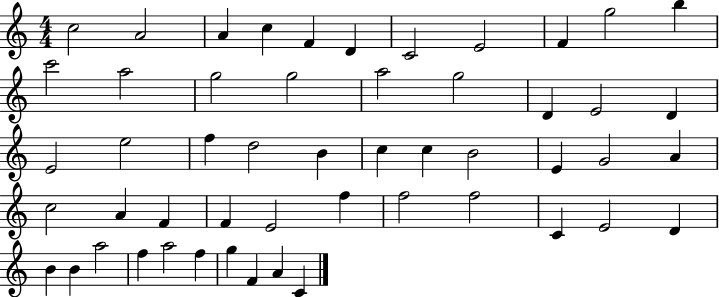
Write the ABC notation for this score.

X:1
T:
M:4/4
L:1/8
K:C
c4 A4 | A2 c2 F2 D2 | C4 E4 | F2 g4 b2 |
c'4 a4 | g4 g4 | a4 g4 | D2 E4 D2 |
E4 e4 | f2 d4 B2 | c2 c2 B4 | E2 G4 A2 |
c4 A2 F2 | F2 E4 f2 | f4 f4 | C2 E4 D2 |
B2 B2 a4 | f2 a4 f2 | g2 F2 A2 C2 |]